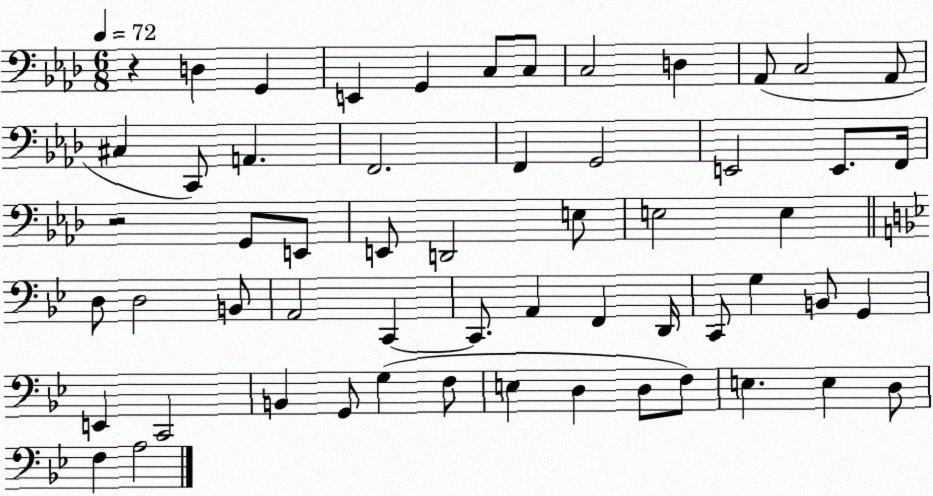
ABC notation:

X:1
T:
M:6/8
L:1/8
Q:1/4=72
K:Ab clef=bass
z2 =D,2 G,,2 | =E,,2 G,,2 C, C, | C,4 =D,2 | (A,, C,4 A,, |
^C,2 =C,,) =A,,3 | F,,6 | F,,2 G,,4 | =E,,4 =E,,3/2 F,,/2 |
z4 G,, =E,, | =E,, =D,,4 =E, | =E,4 =E,2 ||
K:Bb clef=bass
D, D,4 =B,, | A,,4 C,,2- | C,,3/2 A,,2 F,,2 D,,/2 | C,, G,2 =B,, G,,2 |
=E,,2 C,,4 | =B,,2 G,, (G,2 F, | =E,2 D,2 D, F,) | =E,3 =E,2 D, |
F,2 A,4 |]